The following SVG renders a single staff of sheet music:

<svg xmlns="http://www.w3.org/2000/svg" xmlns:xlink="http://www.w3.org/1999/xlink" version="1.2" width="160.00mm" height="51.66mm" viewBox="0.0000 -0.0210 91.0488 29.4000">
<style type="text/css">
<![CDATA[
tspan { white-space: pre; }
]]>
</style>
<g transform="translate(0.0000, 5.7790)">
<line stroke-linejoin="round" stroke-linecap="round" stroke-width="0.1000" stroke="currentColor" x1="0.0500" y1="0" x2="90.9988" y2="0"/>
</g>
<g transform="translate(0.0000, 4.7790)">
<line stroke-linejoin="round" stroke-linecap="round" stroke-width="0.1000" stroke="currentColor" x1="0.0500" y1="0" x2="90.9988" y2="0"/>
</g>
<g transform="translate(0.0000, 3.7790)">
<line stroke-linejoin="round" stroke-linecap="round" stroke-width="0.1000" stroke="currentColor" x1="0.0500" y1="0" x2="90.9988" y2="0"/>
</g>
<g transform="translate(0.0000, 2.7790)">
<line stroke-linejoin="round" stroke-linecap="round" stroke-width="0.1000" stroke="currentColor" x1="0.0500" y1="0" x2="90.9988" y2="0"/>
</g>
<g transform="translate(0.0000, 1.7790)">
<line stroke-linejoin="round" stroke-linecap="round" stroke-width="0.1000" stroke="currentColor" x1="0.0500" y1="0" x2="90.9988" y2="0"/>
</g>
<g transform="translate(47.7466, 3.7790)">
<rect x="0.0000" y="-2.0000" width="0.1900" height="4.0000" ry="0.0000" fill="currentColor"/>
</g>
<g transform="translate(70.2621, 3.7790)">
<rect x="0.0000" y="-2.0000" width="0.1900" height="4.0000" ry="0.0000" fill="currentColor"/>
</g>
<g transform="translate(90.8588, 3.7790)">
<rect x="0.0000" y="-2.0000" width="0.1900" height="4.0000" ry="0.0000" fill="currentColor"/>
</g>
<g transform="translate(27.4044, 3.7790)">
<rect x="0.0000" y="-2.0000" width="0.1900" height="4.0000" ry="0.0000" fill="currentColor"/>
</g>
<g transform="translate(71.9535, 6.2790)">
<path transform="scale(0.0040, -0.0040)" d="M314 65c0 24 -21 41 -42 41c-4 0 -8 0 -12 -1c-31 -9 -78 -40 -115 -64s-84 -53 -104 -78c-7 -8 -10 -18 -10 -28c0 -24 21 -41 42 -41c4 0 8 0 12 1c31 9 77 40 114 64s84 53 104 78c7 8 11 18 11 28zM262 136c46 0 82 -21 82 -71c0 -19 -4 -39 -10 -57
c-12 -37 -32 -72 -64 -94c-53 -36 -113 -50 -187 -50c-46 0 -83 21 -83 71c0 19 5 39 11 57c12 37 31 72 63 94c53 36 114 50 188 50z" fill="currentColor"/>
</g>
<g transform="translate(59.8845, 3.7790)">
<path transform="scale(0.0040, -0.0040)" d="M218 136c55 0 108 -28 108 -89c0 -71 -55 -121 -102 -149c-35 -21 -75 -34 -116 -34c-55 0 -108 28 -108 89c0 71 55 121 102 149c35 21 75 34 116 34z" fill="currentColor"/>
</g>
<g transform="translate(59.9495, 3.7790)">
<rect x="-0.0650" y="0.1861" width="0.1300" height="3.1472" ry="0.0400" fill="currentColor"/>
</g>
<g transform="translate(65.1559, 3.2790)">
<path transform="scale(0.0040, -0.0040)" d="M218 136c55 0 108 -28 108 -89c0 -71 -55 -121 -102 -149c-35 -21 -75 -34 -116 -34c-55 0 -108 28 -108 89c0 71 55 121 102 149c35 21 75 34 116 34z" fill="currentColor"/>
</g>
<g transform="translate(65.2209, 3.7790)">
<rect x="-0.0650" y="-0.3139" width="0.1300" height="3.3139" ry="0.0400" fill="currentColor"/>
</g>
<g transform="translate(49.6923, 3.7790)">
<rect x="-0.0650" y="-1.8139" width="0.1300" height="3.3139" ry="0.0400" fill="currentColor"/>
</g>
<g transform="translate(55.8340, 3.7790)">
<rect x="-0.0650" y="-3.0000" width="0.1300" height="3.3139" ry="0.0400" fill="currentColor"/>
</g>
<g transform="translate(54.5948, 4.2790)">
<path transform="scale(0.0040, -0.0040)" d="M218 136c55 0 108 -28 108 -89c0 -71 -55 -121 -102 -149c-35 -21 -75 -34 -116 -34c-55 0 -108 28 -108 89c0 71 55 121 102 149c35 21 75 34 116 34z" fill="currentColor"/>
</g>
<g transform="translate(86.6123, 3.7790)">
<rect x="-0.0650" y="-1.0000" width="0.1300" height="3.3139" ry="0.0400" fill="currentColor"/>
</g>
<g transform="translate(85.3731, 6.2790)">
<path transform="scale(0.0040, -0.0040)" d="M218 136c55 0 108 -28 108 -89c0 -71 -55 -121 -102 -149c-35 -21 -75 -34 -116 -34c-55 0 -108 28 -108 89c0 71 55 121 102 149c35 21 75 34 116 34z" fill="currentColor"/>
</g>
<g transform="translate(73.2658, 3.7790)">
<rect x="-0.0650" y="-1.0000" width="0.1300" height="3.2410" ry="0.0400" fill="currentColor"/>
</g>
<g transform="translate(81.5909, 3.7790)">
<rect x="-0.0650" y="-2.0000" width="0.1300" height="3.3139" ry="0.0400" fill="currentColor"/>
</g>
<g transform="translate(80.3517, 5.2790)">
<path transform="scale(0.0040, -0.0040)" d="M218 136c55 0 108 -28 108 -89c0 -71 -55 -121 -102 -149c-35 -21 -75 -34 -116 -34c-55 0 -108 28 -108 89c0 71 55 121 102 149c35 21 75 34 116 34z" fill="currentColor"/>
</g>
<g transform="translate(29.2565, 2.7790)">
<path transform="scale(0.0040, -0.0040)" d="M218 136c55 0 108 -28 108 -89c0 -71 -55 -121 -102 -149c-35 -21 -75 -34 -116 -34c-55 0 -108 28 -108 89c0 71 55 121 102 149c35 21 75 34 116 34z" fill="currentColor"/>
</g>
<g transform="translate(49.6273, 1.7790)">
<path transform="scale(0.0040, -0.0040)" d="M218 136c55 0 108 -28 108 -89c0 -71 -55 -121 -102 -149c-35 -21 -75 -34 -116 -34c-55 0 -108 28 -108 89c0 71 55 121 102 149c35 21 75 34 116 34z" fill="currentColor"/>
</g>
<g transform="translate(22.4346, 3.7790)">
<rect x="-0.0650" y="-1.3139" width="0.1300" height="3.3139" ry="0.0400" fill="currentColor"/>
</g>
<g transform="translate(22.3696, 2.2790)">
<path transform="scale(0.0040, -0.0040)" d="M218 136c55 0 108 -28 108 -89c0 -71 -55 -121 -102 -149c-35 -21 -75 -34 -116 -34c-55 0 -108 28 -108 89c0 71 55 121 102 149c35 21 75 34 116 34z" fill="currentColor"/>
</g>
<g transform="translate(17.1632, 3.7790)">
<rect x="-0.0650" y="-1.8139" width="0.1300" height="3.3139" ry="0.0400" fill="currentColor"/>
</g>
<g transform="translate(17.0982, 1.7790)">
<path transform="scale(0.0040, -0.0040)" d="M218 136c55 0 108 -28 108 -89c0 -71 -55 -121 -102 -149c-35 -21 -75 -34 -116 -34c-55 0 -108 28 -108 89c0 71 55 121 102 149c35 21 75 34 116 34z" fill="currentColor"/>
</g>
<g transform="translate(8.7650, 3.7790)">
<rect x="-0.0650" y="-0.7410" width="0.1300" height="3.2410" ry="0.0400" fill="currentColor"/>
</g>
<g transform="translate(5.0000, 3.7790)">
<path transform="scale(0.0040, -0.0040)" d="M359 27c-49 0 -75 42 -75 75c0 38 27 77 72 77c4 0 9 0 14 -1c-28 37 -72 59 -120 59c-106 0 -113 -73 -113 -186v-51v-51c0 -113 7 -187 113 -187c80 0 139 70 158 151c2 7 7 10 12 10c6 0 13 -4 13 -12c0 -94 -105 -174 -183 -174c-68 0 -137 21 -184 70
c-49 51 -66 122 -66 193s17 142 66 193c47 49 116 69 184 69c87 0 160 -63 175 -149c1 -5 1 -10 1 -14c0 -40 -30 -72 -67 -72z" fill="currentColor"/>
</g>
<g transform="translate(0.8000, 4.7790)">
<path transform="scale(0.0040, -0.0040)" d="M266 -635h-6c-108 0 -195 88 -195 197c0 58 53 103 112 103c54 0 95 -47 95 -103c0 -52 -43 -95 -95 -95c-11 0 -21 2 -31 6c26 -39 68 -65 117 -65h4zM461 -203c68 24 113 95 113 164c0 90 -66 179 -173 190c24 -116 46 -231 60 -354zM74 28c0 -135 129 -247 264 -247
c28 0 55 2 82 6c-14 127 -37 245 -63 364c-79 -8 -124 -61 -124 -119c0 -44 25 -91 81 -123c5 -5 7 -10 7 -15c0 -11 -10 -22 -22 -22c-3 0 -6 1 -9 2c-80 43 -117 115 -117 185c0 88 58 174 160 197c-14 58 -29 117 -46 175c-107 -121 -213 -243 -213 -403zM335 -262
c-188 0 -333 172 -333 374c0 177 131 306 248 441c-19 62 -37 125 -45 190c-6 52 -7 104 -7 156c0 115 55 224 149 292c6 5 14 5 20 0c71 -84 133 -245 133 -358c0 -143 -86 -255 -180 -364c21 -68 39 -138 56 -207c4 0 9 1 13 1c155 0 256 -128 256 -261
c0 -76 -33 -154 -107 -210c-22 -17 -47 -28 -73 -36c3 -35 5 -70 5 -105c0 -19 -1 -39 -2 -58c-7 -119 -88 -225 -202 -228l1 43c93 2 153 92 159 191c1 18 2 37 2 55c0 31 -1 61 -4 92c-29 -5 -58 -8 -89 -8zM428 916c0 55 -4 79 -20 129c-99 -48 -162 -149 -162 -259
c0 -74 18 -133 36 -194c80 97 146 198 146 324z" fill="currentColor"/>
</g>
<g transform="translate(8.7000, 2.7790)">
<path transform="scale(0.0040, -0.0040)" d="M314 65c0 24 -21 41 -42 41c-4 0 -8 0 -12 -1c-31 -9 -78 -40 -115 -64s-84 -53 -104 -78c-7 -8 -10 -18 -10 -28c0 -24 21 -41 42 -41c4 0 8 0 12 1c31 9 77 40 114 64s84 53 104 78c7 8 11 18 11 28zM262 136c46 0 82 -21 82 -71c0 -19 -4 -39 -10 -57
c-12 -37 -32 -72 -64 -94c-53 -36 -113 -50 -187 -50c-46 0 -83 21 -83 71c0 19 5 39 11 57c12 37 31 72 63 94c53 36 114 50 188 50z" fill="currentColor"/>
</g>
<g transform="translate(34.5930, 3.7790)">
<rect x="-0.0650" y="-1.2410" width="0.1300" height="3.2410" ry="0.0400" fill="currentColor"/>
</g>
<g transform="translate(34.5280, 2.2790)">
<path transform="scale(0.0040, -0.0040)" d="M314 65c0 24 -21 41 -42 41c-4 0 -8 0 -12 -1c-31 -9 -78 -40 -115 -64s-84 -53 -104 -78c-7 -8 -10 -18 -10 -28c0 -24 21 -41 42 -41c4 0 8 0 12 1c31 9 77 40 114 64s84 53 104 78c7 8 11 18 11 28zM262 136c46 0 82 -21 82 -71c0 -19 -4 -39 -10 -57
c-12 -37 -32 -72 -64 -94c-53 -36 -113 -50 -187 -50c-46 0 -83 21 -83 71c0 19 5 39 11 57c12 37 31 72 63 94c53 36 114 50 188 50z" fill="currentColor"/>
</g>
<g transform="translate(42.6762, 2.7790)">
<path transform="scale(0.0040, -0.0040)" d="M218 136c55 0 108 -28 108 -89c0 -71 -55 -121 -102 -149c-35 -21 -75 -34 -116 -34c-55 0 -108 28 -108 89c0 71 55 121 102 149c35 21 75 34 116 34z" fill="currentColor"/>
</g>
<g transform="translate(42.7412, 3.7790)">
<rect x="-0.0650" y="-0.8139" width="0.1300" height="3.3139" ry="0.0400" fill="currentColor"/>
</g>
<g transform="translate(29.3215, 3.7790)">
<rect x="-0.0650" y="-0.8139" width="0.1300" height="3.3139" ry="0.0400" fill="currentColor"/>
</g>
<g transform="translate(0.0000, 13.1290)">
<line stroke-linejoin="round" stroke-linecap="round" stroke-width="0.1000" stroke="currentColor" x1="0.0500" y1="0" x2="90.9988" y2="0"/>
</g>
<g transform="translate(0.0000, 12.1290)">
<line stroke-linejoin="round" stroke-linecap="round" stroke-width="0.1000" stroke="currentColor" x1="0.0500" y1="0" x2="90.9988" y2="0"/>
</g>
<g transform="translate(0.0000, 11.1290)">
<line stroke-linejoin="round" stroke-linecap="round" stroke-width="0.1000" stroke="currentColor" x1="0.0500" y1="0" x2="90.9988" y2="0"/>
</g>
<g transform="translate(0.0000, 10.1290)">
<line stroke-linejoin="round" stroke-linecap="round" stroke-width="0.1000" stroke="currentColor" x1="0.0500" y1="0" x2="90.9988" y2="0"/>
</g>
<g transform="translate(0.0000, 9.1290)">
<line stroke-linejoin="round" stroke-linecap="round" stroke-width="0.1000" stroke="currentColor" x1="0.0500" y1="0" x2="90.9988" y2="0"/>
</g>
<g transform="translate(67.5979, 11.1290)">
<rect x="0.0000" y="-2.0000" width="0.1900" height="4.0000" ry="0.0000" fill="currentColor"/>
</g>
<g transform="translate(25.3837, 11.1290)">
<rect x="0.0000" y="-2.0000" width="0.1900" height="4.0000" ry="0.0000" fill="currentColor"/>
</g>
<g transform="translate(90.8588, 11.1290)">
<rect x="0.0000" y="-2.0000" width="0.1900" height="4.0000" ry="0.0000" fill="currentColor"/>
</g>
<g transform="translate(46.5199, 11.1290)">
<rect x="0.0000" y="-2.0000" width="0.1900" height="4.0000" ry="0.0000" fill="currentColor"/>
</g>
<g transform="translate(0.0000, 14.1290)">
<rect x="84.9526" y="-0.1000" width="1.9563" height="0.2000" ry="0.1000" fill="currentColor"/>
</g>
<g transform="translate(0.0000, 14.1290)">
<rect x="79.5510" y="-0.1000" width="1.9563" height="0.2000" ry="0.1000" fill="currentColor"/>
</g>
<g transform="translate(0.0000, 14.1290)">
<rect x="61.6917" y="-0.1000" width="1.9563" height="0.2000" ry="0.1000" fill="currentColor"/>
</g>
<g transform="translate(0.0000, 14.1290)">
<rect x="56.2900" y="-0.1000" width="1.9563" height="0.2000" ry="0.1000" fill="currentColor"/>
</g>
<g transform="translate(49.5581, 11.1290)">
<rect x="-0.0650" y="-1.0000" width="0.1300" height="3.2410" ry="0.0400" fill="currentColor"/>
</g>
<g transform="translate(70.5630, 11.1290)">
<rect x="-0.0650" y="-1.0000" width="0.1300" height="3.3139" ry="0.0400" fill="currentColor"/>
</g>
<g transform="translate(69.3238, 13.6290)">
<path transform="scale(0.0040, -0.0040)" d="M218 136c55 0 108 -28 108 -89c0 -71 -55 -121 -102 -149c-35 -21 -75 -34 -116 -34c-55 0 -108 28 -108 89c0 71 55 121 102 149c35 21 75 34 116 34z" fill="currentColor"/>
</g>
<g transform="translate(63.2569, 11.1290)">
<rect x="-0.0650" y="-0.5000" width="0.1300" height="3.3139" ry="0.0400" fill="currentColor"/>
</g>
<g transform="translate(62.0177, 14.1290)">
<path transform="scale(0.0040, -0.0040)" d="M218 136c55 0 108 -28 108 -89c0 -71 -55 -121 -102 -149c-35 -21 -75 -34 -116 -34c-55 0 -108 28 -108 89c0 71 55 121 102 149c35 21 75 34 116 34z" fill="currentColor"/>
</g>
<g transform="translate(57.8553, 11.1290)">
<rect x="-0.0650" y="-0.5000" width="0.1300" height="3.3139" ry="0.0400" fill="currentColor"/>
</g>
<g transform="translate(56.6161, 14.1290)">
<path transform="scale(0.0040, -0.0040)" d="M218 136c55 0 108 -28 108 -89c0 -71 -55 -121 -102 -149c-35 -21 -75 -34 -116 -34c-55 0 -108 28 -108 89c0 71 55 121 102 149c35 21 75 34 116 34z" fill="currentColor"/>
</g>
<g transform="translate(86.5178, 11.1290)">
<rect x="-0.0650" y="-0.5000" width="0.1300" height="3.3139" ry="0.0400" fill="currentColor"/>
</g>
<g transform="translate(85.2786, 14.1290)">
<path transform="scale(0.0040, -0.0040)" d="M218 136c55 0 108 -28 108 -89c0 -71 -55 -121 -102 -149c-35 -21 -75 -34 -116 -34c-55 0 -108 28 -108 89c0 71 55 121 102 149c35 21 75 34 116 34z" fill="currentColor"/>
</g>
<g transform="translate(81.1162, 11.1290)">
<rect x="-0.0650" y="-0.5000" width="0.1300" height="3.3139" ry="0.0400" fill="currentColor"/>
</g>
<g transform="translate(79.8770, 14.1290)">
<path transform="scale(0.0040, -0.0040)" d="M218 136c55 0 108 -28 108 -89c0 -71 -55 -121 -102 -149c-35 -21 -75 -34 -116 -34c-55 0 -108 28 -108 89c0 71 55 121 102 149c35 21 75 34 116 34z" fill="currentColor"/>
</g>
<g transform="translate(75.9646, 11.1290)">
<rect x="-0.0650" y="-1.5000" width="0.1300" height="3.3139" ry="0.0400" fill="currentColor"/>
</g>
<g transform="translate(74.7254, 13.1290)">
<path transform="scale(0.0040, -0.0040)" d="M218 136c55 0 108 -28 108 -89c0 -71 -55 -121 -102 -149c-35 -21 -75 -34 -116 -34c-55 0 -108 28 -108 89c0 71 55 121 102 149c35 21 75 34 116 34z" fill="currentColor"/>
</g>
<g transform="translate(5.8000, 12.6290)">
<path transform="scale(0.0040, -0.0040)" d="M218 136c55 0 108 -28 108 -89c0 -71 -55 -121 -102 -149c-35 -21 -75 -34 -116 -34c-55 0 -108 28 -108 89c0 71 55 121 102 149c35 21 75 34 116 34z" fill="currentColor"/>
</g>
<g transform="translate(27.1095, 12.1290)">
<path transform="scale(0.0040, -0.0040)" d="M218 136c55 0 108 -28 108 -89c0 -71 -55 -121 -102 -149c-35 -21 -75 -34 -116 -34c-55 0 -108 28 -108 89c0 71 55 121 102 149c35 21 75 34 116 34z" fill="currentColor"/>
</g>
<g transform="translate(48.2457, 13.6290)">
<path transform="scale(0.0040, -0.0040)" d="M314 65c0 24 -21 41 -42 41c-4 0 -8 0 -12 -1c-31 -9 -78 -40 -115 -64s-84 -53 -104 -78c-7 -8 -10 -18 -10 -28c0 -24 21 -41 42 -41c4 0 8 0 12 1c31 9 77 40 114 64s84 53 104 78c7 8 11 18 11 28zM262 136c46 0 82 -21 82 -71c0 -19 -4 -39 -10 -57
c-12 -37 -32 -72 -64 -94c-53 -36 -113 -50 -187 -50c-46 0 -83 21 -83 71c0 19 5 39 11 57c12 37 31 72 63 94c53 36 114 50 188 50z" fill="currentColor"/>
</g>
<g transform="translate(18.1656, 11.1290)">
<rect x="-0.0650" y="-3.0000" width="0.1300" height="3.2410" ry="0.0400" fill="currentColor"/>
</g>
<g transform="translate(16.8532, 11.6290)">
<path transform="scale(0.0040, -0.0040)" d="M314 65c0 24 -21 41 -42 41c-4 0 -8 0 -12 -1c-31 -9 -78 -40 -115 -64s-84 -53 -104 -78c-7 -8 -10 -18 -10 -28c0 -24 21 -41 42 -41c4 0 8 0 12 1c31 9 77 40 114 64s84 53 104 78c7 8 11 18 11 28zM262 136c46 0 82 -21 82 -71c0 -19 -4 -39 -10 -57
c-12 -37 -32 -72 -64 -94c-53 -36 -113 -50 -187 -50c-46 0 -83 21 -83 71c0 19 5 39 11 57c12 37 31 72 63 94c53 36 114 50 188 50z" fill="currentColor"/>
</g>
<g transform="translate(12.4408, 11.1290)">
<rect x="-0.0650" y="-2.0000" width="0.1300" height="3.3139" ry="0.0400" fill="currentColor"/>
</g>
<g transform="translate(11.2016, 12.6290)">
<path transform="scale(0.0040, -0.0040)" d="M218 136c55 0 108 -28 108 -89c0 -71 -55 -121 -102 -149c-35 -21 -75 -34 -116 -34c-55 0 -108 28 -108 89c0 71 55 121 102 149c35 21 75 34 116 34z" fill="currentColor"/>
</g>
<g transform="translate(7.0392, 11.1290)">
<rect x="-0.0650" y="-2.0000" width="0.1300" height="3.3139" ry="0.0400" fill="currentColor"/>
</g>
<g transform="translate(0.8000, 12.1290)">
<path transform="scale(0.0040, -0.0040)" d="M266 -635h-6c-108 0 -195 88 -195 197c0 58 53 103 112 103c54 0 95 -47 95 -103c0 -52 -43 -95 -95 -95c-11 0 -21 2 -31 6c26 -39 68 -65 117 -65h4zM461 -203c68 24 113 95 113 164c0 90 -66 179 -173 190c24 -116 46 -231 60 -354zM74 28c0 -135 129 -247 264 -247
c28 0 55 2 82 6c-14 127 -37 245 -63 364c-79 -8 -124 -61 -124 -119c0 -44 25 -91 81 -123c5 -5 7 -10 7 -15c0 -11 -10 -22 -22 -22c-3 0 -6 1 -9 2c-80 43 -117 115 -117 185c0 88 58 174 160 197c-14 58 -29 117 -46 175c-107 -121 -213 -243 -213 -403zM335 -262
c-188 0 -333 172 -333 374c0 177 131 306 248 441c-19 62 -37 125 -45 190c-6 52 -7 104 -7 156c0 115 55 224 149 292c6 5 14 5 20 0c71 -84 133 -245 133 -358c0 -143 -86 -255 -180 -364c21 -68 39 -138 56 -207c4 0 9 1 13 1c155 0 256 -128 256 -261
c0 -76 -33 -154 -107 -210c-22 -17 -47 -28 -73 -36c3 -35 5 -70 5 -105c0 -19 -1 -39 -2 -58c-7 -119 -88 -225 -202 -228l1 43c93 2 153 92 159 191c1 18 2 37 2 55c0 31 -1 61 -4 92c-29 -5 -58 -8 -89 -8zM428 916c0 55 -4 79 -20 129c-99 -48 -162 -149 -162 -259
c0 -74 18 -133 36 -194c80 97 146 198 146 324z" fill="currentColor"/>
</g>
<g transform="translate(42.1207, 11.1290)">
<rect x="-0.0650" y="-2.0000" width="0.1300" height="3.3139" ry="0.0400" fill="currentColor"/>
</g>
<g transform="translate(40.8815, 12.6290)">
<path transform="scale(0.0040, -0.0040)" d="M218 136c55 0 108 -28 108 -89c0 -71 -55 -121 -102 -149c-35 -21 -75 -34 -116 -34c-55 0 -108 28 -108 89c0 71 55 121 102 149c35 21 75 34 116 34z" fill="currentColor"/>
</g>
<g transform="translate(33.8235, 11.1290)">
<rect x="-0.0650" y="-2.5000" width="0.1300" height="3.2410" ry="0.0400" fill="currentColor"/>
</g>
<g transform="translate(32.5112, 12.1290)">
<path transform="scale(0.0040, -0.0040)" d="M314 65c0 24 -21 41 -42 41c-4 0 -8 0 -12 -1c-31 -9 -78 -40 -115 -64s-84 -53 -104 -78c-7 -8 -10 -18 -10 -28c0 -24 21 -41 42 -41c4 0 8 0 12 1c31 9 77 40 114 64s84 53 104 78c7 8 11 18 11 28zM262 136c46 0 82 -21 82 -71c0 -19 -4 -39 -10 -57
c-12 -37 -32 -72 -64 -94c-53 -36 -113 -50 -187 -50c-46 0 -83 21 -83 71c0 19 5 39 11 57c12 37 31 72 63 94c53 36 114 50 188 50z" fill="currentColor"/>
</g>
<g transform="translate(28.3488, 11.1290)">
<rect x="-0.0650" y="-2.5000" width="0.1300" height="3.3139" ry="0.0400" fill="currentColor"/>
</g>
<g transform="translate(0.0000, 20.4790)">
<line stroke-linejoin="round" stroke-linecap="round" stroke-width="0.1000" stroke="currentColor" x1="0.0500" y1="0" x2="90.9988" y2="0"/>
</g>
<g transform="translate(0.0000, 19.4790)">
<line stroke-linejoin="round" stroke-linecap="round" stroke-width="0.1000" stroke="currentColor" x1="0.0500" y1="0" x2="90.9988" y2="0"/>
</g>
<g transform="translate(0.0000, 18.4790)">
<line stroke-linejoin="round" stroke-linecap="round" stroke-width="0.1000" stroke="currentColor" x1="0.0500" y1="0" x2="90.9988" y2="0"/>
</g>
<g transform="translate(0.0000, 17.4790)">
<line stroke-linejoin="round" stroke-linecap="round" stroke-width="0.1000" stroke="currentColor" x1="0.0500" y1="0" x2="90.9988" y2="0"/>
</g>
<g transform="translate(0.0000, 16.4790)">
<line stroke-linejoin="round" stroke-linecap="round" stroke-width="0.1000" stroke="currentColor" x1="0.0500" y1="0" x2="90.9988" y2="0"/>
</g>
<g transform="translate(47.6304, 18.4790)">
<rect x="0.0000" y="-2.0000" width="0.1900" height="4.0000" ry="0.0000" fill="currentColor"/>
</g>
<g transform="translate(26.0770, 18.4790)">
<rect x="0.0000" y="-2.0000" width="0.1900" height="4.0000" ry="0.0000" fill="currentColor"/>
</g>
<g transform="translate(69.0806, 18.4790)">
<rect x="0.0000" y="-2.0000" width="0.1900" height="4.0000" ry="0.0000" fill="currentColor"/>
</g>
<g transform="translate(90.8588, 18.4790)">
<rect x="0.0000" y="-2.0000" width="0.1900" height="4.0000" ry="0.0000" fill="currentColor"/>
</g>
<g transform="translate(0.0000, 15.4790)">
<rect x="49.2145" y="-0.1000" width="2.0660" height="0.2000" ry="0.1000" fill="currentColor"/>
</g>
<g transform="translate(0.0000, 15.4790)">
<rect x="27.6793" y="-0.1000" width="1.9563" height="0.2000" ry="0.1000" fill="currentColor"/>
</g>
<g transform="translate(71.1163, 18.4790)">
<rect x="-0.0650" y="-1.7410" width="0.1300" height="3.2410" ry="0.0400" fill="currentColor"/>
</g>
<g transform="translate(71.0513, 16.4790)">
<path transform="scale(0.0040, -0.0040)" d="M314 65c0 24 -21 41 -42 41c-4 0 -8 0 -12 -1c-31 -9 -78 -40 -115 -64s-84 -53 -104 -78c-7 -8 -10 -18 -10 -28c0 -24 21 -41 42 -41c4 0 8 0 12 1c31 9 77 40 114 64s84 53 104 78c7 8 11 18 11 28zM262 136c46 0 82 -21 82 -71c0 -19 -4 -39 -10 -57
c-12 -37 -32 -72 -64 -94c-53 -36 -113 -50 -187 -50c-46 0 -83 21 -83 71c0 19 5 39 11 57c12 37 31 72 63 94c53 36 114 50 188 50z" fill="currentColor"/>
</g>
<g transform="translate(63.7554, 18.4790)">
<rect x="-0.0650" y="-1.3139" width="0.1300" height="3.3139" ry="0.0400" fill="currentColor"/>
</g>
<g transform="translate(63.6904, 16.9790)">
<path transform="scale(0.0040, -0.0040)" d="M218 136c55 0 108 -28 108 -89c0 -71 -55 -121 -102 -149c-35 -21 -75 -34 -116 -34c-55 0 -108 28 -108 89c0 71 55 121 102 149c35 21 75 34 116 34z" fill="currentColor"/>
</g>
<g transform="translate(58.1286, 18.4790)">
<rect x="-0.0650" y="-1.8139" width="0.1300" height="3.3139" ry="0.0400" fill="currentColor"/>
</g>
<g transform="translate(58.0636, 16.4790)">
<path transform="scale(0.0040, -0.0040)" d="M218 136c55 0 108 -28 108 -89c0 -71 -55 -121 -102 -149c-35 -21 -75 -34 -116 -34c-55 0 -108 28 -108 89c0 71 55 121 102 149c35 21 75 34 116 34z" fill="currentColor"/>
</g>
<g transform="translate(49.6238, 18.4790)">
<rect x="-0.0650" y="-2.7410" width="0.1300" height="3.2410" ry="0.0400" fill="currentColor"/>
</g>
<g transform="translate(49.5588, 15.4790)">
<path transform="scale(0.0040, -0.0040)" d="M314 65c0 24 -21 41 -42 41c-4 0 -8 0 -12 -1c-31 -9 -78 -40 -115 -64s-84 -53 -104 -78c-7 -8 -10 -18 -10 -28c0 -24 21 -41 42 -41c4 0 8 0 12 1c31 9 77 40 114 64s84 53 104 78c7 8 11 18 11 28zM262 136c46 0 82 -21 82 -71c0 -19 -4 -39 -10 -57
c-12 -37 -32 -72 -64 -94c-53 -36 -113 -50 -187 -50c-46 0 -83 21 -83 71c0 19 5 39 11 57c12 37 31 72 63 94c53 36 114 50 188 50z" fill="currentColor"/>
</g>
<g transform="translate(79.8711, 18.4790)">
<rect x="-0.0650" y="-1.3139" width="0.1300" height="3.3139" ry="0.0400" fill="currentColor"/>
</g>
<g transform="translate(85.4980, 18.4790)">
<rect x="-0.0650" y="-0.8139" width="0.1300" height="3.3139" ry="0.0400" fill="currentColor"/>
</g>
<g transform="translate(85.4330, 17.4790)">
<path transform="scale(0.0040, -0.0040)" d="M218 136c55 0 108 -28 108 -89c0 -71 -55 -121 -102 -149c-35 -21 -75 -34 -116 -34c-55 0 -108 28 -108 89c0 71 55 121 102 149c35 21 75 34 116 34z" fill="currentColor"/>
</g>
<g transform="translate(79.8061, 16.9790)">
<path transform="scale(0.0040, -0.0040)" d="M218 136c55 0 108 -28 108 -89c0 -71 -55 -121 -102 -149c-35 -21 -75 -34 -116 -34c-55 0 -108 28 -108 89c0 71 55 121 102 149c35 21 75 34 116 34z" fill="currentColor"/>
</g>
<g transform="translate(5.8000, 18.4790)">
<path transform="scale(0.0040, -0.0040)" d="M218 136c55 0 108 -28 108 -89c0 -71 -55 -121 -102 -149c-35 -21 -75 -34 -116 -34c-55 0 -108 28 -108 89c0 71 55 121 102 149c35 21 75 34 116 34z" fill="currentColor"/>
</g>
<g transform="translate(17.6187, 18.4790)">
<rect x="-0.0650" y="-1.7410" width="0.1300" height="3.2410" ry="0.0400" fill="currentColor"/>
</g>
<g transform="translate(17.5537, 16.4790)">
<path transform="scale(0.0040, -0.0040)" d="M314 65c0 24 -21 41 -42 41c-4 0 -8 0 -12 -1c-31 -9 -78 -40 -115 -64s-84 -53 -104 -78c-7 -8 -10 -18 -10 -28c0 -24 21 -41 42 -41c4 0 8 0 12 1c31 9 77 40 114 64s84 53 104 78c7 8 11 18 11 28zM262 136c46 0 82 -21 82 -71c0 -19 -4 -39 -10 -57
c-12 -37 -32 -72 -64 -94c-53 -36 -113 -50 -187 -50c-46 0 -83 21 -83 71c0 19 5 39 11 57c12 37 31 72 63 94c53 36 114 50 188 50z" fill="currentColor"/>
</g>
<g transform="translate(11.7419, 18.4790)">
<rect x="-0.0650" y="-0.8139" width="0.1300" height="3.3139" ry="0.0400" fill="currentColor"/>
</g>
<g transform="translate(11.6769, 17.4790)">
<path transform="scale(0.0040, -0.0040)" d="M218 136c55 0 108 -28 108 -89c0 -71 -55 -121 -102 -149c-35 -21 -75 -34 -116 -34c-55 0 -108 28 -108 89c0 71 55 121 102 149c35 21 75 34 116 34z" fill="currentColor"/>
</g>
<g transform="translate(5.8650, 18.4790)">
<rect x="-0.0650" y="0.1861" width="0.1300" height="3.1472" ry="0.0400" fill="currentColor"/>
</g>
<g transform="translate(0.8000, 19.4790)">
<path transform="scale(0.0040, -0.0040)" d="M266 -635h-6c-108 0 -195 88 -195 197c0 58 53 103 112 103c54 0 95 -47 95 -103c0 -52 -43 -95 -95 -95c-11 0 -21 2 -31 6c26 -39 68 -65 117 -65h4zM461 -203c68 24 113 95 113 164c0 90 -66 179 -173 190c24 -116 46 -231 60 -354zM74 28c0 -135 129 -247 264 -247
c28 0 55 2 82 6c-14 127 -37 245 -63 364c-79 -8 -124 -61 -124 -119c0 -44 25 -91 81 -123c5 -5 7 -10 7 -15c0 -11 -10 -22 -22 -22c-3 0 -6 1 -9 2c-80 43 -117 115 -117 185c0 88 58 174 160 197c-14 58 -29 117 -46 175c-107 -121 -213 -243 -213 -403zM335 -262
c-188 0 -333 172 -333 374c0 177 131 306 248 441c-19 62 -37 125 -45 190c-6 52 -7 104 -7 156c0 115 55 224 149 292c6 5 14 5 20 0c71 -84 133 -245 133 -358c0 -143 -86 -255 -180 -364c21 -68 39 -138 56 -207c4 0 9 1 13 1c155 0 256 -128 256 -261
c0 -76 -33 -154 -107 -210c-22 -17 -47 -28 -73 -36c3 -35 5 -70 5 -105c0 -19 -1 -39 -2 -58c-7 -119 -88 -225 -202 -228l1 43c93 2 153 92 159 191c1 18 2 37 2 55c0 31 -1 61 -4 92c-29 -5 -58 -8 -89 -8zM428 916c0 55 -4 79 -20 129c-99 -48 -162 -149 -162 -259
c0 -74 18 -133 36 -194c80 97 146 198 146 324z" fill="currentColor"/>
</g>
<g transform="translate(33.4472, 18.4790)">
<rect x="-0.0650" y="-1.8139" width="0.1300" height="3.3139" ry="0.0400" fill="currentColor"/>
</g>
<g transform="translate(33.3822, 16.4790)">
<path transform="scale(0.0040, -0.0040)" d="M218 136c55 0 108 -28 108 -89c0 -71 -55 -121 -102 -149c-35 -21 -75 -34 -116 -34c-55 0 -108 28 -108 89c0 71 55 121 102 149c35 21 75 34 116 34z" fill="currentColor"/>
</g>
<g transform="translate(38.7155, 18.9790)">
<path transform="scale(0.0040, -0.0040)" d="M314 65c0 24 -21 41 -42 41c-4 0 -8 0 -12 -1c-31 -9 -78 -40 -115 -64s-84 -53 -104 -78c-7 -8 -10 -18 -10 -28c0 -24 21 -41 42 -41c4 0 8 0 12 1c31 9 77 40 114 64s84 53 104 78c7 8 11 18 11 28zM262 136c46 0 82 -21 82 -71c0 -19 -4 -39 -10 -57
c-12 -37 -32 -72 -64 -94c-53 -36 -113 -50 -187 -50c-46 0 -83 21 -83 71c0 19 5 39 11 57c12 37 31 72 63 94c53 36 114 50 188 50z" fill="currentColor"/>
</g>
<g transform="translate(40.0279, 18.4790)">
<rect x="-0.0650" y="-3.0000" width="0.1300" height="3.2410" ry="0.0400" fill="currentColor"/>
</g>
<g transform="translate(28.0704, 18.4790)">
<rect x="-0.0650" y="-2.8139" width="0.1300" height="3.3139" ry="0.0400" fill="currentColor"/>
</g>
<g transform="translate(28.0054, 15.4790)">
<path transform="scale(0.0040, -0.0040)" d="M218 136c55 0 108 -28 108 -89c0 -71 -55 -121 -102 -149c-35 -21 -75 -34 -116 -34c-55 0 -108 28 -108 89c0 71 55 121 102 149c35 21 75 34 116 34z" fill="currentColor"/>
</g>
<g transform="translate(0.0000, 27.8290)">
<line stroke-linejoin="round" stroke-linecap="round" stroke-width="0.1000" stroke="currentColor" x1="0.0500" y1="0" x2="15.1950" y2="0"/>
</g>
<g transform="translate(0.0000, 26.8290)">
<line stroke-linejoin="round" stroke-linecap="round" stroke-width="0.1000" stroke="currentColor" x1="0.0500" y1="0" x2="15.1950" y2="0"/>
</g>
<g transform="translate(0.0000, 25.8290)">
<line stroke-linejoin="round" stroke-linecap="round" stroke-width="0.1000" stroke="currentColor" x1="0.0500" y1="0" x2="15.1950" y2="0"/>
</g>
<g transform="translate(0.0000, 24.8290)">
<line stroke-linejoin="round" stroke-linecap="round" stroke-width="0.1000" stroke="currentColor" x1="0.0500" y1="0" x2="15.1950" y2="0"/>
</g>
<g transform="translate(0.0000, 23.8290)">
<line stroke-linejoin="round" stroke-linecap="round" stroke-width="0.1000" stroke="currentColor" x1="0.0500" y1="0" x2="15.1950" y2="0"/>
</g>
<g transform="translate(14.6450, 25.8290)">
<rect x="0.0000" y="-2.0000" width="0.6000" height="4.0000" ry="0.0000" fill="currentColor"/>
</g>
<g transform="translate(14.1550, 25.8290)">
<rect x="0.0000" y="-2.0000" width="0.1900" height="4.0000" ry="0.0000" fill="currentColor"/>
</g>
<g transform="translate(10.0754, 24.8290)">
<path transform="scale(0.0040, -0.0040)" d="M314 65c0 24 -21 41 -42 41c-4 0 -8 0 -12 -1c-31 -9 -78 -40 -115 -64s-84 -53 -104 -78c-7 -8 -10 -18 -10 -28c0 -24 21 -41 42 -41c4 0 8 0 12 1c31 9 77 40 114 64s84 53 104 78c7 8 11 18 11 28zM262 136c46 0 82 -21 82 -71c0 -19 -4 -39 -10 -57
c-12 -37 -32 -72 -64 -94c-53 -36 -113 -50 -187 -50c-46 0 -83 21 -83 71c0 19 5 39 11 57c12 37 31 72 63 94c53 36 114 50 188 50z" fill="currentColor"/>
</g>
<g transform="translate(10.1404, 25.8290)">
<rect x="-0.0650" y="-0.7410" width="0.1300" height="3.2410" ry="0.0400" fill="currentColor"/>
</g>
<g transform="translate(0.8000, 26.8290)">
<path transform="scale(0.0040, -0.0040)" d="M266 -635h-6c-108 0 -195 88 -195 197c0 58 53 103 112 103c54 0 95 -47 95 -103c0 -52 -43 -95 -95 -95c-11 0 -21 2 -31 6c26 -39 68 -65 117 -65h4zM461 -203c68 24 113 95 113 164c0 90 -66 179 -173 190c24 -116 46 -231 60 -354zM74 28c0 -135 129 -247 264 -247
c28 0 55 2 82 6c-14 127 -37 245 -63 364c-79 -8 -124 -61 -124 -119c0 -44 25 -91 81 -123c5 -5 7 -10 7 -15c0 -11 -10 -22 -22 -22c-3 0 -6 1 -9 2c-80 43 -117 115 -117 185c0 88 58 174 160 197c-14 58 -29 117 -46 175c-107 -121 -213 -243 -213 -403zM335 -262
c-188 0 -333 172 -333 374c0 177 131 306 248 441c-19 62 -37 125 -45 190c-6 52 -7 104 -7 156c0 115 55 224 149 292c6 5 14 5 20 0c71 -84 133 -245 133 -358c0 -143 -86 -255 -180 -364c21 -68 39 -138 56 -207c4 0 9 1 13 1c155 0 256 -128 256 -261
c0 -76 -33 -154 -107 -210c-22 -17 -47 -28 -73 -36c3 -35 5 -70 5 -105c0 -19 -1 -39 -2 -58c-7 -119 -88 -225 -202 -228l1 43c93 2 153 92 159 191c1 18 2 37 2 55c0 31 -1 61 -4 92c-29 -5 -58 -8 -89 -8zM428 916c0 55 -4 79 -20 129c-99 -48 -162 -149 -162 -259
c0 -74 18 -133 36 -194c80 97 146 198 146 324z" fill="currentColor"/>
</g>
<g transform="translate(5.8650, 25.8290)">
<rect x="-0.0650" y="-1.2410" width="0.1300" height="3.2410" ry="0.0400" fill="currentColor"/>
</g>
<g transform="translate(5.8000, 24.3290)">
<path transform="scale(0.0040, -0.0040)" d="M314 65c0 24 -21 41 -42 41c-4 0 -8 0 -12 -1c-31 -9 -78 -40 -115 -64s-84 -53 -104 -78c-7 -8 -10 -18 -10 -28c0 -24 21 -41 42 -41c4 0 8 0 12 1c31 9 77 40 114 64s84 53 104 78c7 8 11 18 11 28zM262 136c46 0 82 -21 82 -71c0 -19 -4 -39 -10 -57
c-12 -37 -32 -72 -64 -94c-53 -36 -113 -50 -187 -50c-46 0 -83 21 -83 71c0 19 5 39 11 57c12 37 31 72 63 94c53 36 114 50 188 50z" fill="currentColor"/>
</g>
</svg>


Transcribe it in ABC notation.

X:1
T:
M:C
L:1/8
K:C
d4 f2 e2 | d2 e4 d2 | f2 A2 B2 c2 | D4 F2 D2 |
F2 F2 A4 | G2 G4 F2 | D4 C2 C2 | D2 E2 C2 C2 |
B2 d2 f4 | a2 f2 A4 | a4 f2 e2 | f4 e2 d2 |
e4 d4 |]